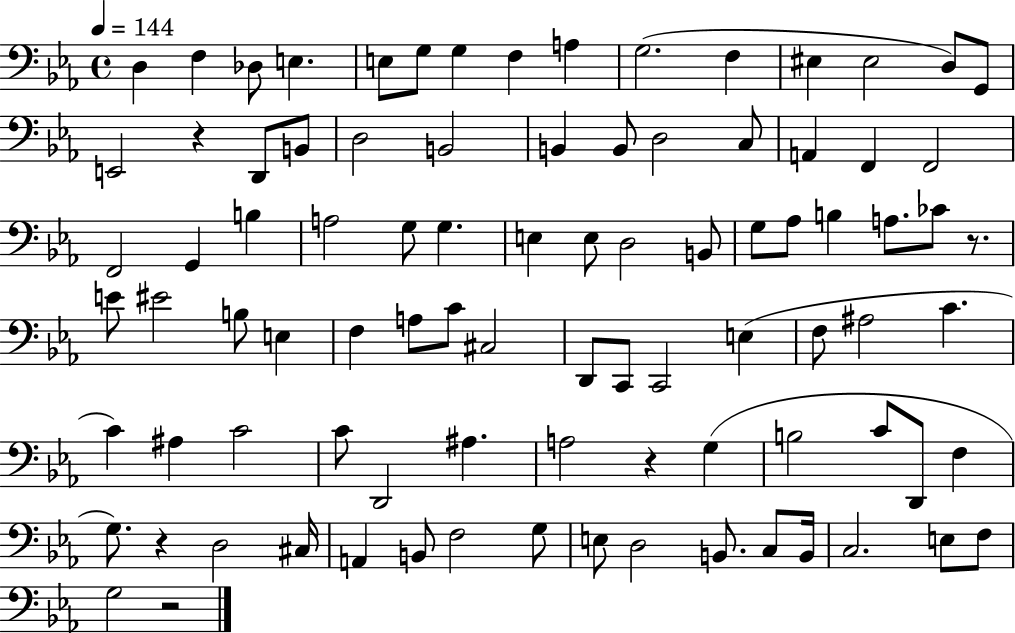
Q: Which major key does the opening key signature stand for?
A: Eb major